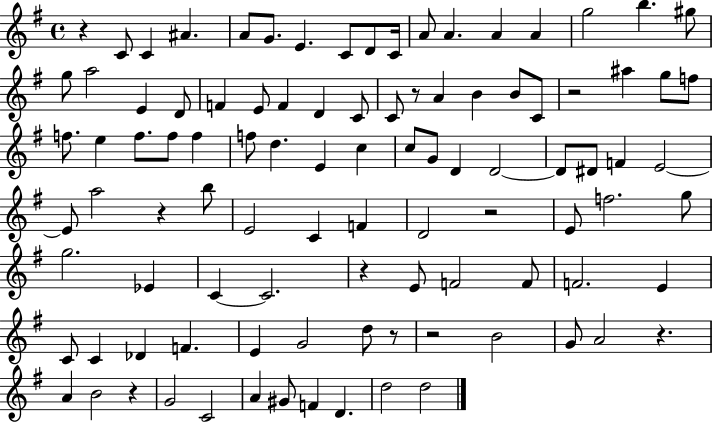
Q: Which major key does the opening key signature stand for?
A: G major